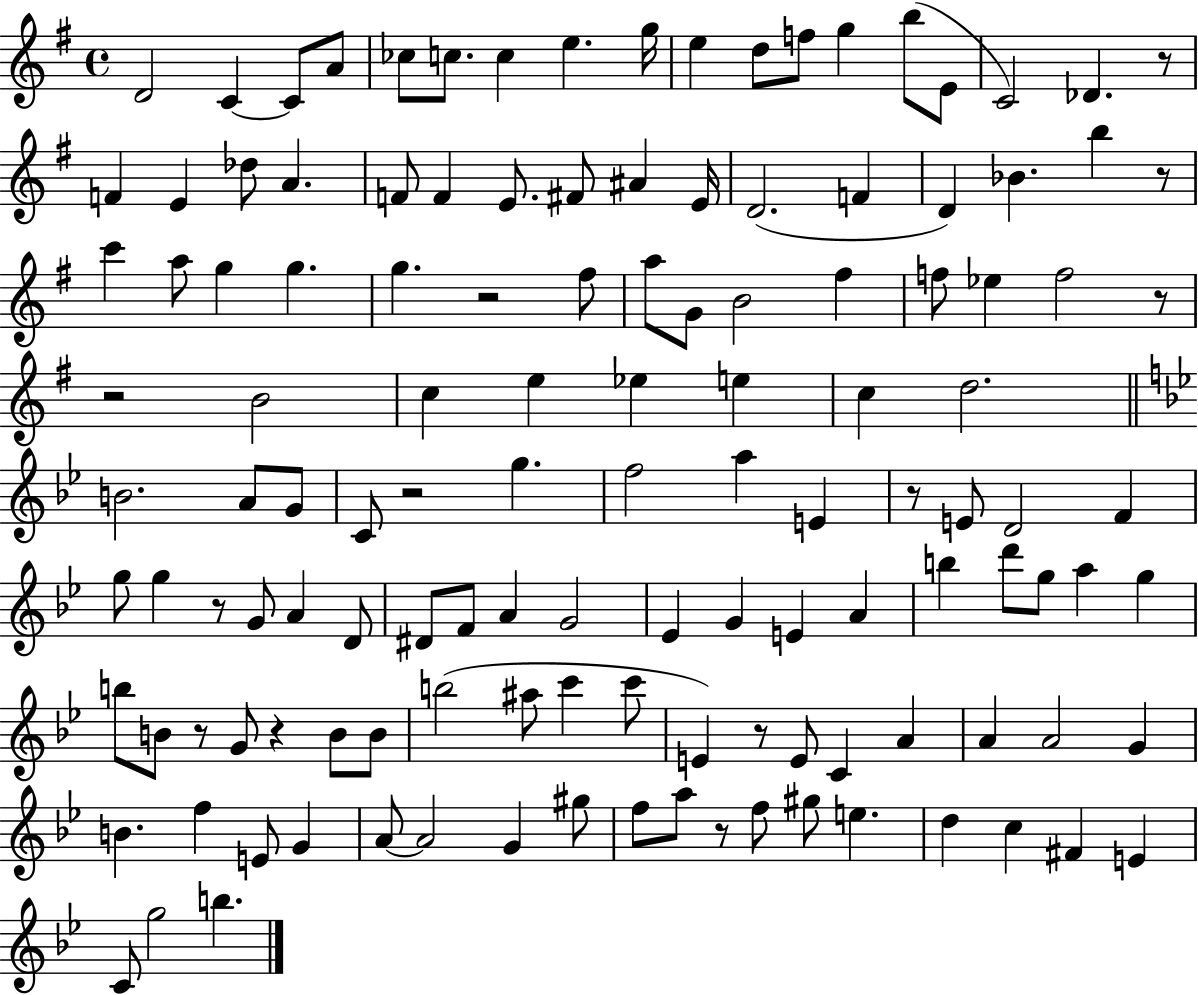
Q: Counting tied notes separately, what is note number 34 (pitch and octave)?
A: A5